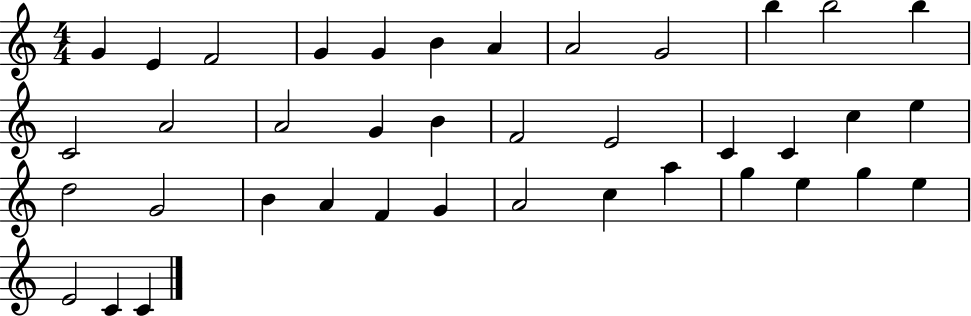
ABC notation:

X:1
T:
M:4/4
L:1/8
K:C
G2 E2 F4 | G2 G2 B2 A2 | A4 G4 | b2 b4 b2 |
C4 A4 | A4 G2 B2 | F4 E4 | C2 C2 c2 e2 |
d4 G4 | B2 A2 F2 G2 | A4 c2 a2 | g2 e2 g2 e2 |
E4 C2 C2 |]